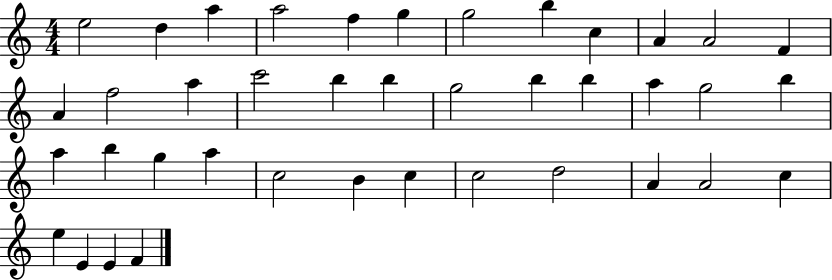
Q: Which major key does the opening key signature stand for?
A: C major